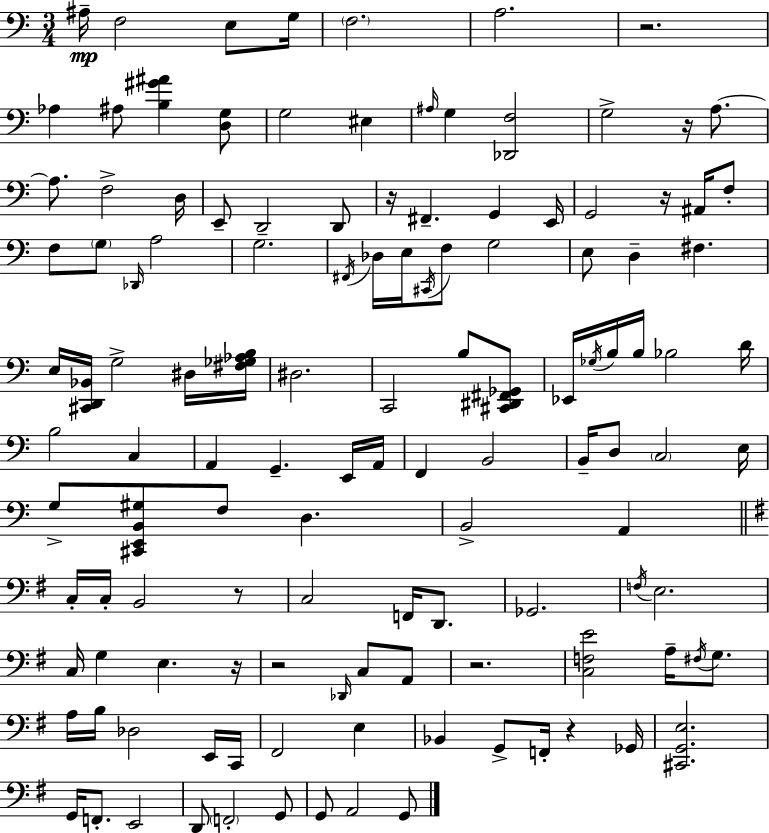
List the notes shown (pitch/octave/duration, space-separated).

A#3/s F3/h E3/e G3/s F3/h. A3/h. R/h. Ab3/q A#3/e [B3,G#4,A#4]/q [D3,G3]/e G3/h E#3/q {A#3/s} G3/q [Db2,F3]/h G3/h R/s A3/e. A3/e. F3/h D3/s E2/e D2/h D2/e R/s F#2/q. G2/q E2/s G2/h R/s A#2/s F3/e F3/e G3/e {Db2/s} A3/h G3/h. {F#2/s} Db3/s E3/s {C#2/s} F3/e G3/h E3/e D3/q F#3/q. E3/s [C#2,D2,Bb2]/s G3/h D#3/s [F#3,Gb3,Ab3,B3]/s D#3/h. C2/h B3/e [C#2,D#2,F#2,Gb2]/e Eb2/s {Gb3/s} B3/s B3/s Bb3/h D4/s B3/h C3/q A2/q G2/q. E2/s A2/s F2/q B2/h B2/s D3/e C3/h E3/s G3/e [C#2,E2,B2,G#3]/e F3/e D3/q. B2/h A2/q C3/s C3/s B2/h R/e C3/h F2/s D2/e. Gb2/h. {F3/s} E3/h. C3/s G3/q E3/q. R/s R/h {Db2/s} C3/e A2/e R/h. [C3,F3,E4]/h A3/s {F#3/s} G3/e. A3/s B3/s Db3/h E2/s C2/s F#2/h E3/q Bb2/q G2/e F2/s R/q Gb2/s [C#2,G2,E3]/h. G2/s F2/e. E2/h D2/e F2/h G2/e G2/e A2/h G2/e